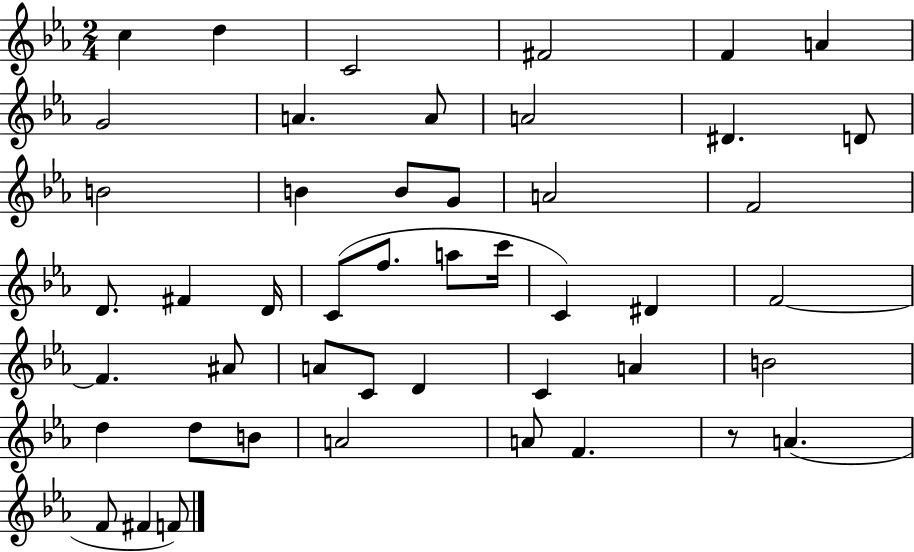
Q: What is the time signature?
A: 2/4